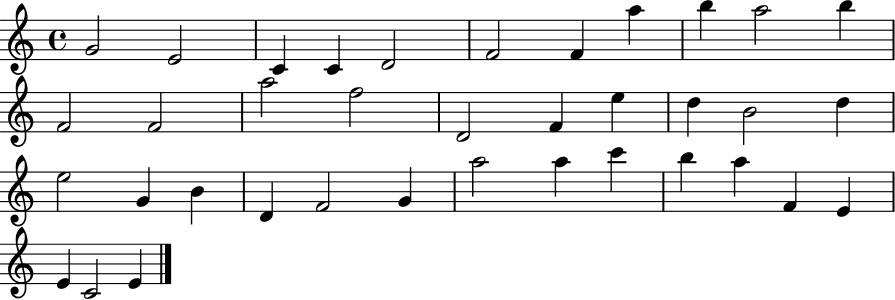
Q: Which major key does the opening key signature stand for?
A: C major